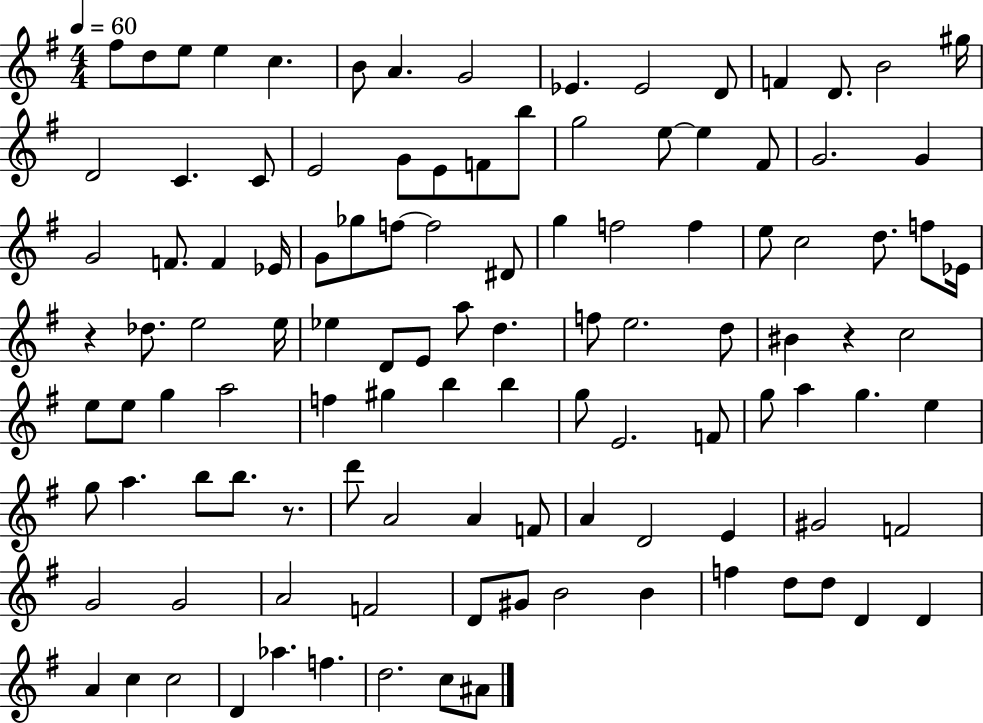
{
  \clef treble
  \numericTimeSignature
  \time 4/4
  \key g \major
  \tempo 4 = 60
  fis''8 d''8 e''8 e''4 c''4. | b'8 a'4. g'2 | ees'4. ees'2 d'8 | f'4 d'8. b'2 gis''16 | \break d'2 c'4. c'8 | e'2 g'8 e'8 f'8 b''8 | g''2 e''8~ e''4 fis'8 | g'2. g'4 | \break g'2 f'8. f'4 ees'16 | g'8 ges''8 f''8~ f''2 dis'8 | g''4 f''2 f''4 | e''8 c''2 d''8. f''8 ees'16 | \break r4 des''8. e''2 e''16 | ees''4 d'8 e'8 a''8 d''4. | f''8 e''2. d''8 | bis'4 r4 c''2 | \break e''8 e''8 g''4 a''2 | f''4 gis''4 b''4 b''4 | g''8 e'2. f'8 | g''8 a''4 g''4. e''4 | \break g''8 a''4. b''8 b''8. r8. | d'''8 a'2 a'4 f'8 | a'4 d'2 e'4 | gis'2 f'2 | \break g'2 g'2 | a'2 f'2 | d'8 gis'8 b'2 b'4 | f''4 d''8 d''8 d'4 d'4 | \break a'4 c''4 c''2 | d'4 aes''4. f''4. | d''2. c''8 ais'8 | \bar "|."
}